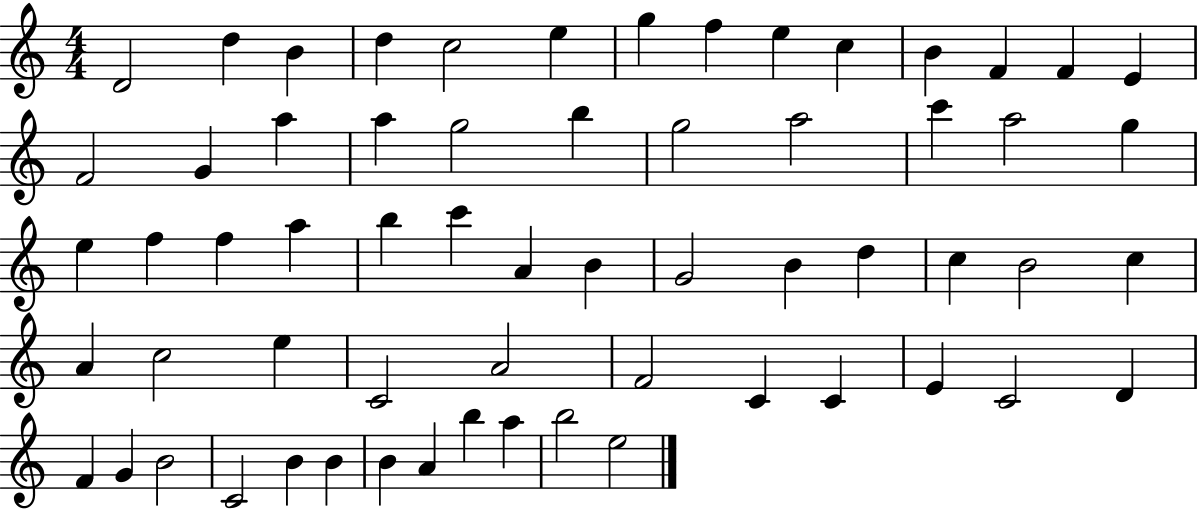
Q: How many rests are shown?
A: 0